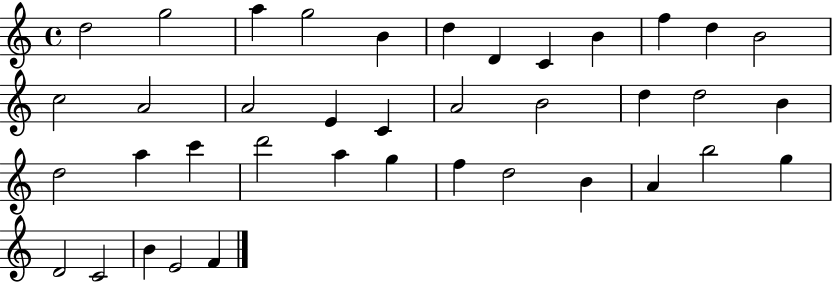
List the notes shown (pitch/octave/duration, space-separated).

D5/h G5/h A5/q G5/h B4/q D5/q D4/q C4/q B4/q F5/q D5/q B4/h C5/h A4/h A4/h E4/q C4/q A4/h B4/h D5/q D5/h B4/q D5/h A5/q C6/q D6/h A5/q G5/q F5/q D5/h B4/q A4/q B5/h G5/q D4/h C4/h B4/q E4/h F4/q